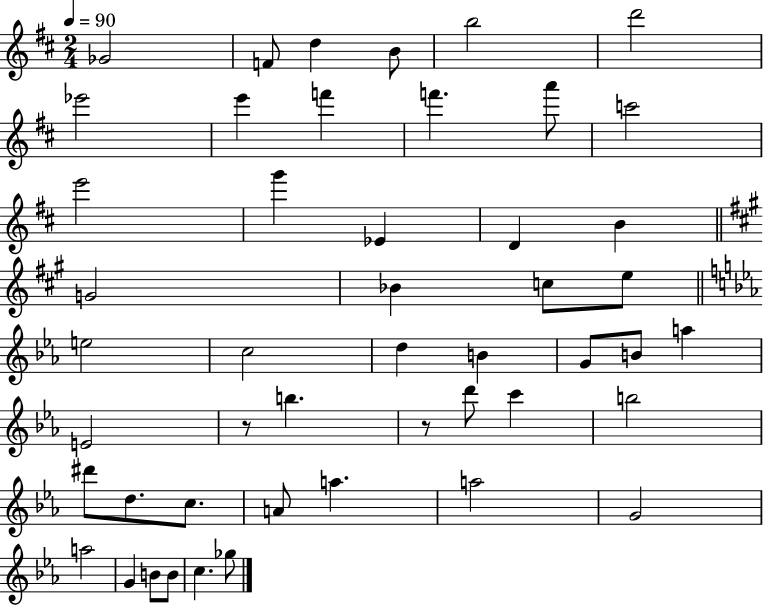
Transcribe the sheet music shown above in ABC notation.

X:1
T:
M:2/4
L:1/8
Q:1/4=90
K:D
_G4 | =F d2 B | b4 | d'4 |
_e'4 | e'2 =f'2 | =f'3 a' | =c'4 |
e'4 | g'2 _E2 | D2 B2 ||
K:A
=G4 | _B2 =c e ||
K:Cm
=e4 | c4 | d2 =B2 | G =B =a2 |
=E4 | z =b3 | z d' c'2 | =b4 |
^d' =d3/2 c3/2 | =A =a3 | =a4 | G4 |
=a4 | G2 =B =B | c3 _g |]